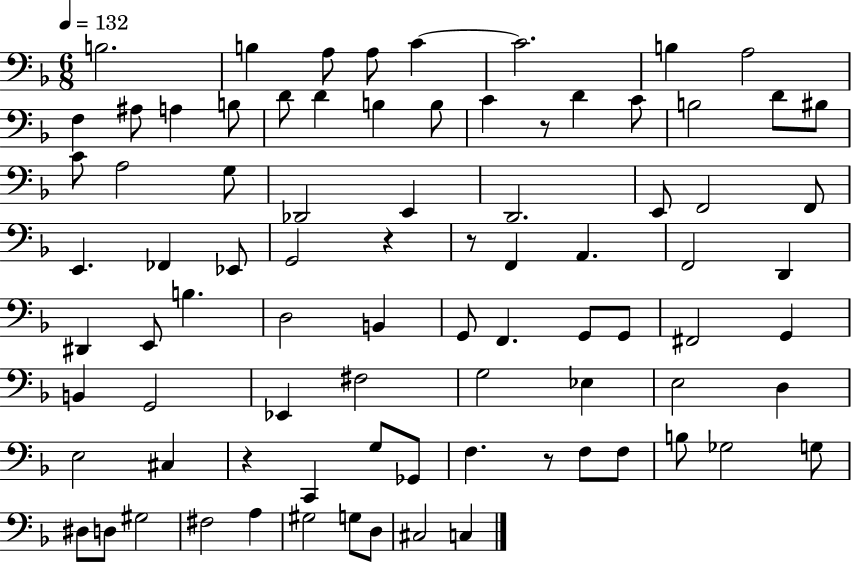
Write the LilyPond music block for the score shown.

{
  \clef bass
  \numericTimeSignature
  \time 6/8
  \key f \major
  \tempo 4 = 132
  b2. | b4 a8 a8 c'4~ | c'2. | b4 a2 | \break f4 ais8 a4 b8 | d'8 d'4 b4 b8 | c'4 r8 d'4 c'8 | b2 d'8 bis8 | \break c'8 a2 g8 | des,2 e,4 | d,2. | e,8 f,2 f,8 | \break e,4. fes,4 ees,8 | g,2 r4 | r8 f,4 a,4. | f,2 d,4 | \break dis,4 e,8 b4. | d2 b,4 | g,8 f,4. g,8 g,8 | fis,2 g,4 | \break b,4 g,2 | ees,4 fis2 | g2 ees4 | e2 d4 | \break e2 cis4 | r4 c,4 g8 ges,8 | f4. r8 f8 f8 | b8 ges2 g8 | \break dis8 d8 gis2 | fis2 a4 | gis2 g8 d8 | cis2 c4 | \break \bar "|."
}